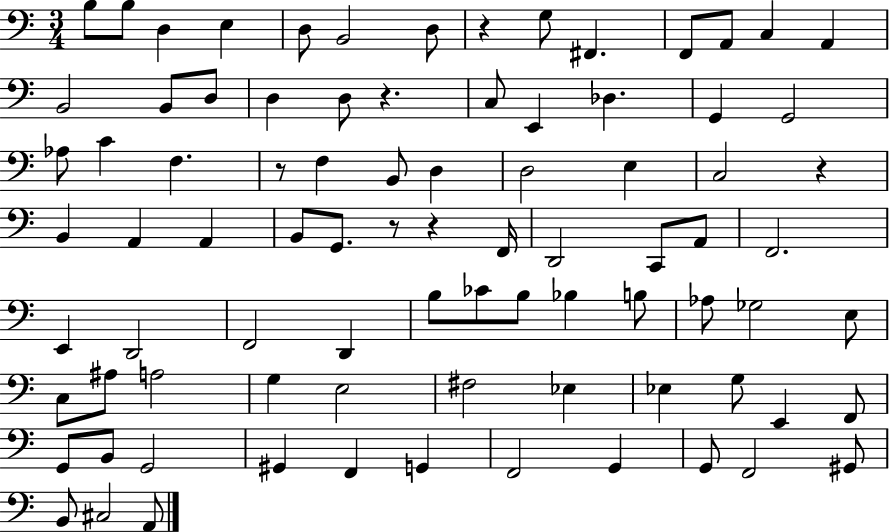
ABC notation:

X:1
T:
M:3/4
L:1/8
K:C clef=bass
B, B, D,2 E,2 | D, B,,4 D, | z2 G, ^F,,3 | F,, A,, C,2 A,,2 |
B,,4 B,, D, | D,2 D, z3 | C, E,,2 _D,3 | G,,2 G,,4 |
_A, C2 F,3 | z F,2 B,, D,2 | D,4 E,2 | C,4 z2 |
B,,2 A,,2 A,,2 | B,, G,,3/2 z z2 F,,/2 | D,,4 C,, A,, | F,,6 |
E,,2 D,,4 | F,,4 D,,2 | B, _C B, _B,2 =B, | _A, _G,4 E, |
C, ^A, =A,4 | G,2 E,4 | ^F,4 _E,2 | _E,2 G, =E,,2 F,, |
G,, B,, G,,4 | ^G,,2 F,,2 =G,,2 | F,,4 G,,2 | G,, F,,4 ^G,, |
B,, ^C,4 A,, |]